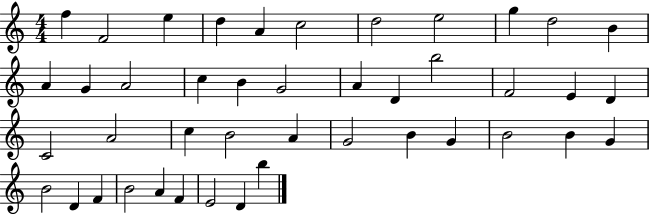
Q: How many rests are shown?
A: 0